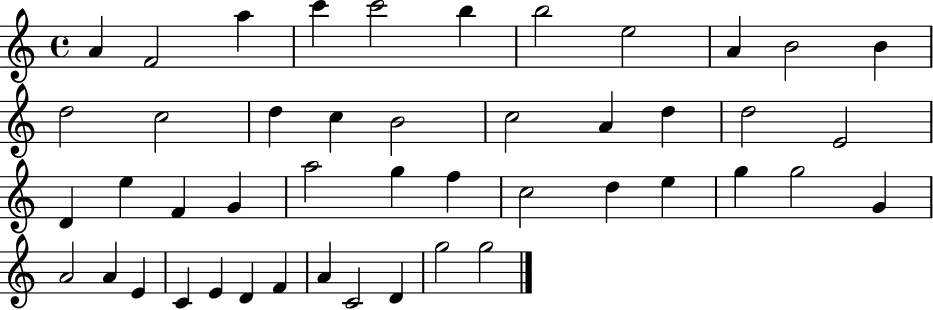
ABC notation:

X:1
T:
M:C
L:1/8
K:C
A2 F4 a2 | c'2 c'4 b2 | b4 e4 | A2 B4 B2 |
d4 c4 | d2 c2 B4 | c4 A2 d2 | d4 E4 |
D2 e2 F2 G2 | a4 g2 f2 | c4 d2 e2 | g2 g4 G2 |
A4 A2 E2 | C2 E2 D2 F2 | A2 C4 D2 | g4 g4 |]